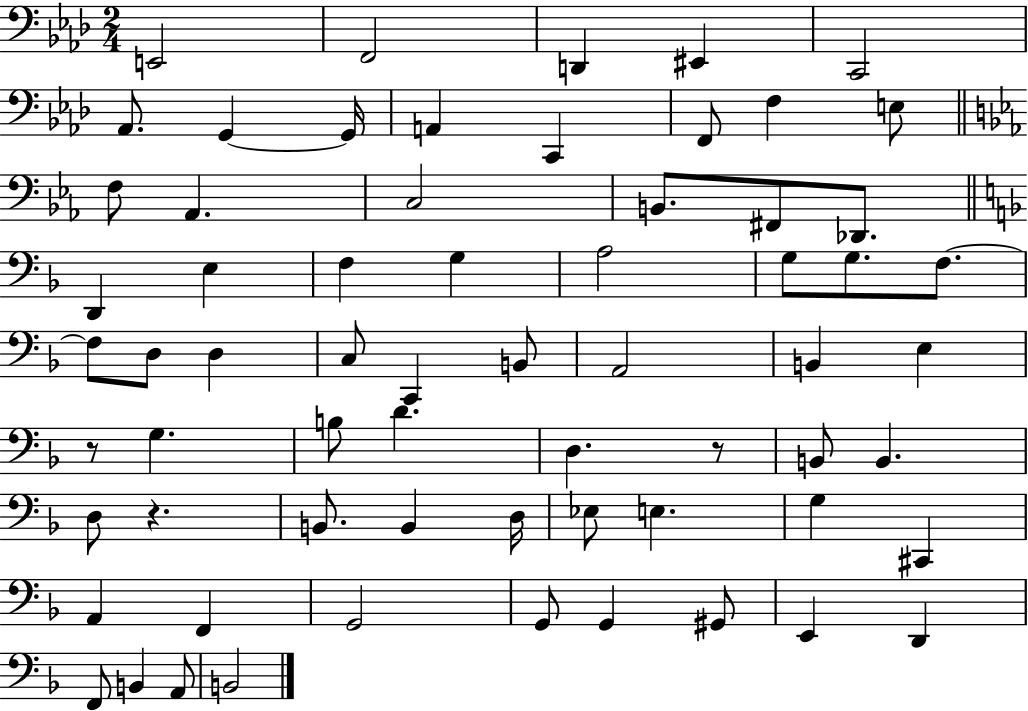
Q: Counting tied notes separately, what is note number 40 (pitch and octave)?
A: D3